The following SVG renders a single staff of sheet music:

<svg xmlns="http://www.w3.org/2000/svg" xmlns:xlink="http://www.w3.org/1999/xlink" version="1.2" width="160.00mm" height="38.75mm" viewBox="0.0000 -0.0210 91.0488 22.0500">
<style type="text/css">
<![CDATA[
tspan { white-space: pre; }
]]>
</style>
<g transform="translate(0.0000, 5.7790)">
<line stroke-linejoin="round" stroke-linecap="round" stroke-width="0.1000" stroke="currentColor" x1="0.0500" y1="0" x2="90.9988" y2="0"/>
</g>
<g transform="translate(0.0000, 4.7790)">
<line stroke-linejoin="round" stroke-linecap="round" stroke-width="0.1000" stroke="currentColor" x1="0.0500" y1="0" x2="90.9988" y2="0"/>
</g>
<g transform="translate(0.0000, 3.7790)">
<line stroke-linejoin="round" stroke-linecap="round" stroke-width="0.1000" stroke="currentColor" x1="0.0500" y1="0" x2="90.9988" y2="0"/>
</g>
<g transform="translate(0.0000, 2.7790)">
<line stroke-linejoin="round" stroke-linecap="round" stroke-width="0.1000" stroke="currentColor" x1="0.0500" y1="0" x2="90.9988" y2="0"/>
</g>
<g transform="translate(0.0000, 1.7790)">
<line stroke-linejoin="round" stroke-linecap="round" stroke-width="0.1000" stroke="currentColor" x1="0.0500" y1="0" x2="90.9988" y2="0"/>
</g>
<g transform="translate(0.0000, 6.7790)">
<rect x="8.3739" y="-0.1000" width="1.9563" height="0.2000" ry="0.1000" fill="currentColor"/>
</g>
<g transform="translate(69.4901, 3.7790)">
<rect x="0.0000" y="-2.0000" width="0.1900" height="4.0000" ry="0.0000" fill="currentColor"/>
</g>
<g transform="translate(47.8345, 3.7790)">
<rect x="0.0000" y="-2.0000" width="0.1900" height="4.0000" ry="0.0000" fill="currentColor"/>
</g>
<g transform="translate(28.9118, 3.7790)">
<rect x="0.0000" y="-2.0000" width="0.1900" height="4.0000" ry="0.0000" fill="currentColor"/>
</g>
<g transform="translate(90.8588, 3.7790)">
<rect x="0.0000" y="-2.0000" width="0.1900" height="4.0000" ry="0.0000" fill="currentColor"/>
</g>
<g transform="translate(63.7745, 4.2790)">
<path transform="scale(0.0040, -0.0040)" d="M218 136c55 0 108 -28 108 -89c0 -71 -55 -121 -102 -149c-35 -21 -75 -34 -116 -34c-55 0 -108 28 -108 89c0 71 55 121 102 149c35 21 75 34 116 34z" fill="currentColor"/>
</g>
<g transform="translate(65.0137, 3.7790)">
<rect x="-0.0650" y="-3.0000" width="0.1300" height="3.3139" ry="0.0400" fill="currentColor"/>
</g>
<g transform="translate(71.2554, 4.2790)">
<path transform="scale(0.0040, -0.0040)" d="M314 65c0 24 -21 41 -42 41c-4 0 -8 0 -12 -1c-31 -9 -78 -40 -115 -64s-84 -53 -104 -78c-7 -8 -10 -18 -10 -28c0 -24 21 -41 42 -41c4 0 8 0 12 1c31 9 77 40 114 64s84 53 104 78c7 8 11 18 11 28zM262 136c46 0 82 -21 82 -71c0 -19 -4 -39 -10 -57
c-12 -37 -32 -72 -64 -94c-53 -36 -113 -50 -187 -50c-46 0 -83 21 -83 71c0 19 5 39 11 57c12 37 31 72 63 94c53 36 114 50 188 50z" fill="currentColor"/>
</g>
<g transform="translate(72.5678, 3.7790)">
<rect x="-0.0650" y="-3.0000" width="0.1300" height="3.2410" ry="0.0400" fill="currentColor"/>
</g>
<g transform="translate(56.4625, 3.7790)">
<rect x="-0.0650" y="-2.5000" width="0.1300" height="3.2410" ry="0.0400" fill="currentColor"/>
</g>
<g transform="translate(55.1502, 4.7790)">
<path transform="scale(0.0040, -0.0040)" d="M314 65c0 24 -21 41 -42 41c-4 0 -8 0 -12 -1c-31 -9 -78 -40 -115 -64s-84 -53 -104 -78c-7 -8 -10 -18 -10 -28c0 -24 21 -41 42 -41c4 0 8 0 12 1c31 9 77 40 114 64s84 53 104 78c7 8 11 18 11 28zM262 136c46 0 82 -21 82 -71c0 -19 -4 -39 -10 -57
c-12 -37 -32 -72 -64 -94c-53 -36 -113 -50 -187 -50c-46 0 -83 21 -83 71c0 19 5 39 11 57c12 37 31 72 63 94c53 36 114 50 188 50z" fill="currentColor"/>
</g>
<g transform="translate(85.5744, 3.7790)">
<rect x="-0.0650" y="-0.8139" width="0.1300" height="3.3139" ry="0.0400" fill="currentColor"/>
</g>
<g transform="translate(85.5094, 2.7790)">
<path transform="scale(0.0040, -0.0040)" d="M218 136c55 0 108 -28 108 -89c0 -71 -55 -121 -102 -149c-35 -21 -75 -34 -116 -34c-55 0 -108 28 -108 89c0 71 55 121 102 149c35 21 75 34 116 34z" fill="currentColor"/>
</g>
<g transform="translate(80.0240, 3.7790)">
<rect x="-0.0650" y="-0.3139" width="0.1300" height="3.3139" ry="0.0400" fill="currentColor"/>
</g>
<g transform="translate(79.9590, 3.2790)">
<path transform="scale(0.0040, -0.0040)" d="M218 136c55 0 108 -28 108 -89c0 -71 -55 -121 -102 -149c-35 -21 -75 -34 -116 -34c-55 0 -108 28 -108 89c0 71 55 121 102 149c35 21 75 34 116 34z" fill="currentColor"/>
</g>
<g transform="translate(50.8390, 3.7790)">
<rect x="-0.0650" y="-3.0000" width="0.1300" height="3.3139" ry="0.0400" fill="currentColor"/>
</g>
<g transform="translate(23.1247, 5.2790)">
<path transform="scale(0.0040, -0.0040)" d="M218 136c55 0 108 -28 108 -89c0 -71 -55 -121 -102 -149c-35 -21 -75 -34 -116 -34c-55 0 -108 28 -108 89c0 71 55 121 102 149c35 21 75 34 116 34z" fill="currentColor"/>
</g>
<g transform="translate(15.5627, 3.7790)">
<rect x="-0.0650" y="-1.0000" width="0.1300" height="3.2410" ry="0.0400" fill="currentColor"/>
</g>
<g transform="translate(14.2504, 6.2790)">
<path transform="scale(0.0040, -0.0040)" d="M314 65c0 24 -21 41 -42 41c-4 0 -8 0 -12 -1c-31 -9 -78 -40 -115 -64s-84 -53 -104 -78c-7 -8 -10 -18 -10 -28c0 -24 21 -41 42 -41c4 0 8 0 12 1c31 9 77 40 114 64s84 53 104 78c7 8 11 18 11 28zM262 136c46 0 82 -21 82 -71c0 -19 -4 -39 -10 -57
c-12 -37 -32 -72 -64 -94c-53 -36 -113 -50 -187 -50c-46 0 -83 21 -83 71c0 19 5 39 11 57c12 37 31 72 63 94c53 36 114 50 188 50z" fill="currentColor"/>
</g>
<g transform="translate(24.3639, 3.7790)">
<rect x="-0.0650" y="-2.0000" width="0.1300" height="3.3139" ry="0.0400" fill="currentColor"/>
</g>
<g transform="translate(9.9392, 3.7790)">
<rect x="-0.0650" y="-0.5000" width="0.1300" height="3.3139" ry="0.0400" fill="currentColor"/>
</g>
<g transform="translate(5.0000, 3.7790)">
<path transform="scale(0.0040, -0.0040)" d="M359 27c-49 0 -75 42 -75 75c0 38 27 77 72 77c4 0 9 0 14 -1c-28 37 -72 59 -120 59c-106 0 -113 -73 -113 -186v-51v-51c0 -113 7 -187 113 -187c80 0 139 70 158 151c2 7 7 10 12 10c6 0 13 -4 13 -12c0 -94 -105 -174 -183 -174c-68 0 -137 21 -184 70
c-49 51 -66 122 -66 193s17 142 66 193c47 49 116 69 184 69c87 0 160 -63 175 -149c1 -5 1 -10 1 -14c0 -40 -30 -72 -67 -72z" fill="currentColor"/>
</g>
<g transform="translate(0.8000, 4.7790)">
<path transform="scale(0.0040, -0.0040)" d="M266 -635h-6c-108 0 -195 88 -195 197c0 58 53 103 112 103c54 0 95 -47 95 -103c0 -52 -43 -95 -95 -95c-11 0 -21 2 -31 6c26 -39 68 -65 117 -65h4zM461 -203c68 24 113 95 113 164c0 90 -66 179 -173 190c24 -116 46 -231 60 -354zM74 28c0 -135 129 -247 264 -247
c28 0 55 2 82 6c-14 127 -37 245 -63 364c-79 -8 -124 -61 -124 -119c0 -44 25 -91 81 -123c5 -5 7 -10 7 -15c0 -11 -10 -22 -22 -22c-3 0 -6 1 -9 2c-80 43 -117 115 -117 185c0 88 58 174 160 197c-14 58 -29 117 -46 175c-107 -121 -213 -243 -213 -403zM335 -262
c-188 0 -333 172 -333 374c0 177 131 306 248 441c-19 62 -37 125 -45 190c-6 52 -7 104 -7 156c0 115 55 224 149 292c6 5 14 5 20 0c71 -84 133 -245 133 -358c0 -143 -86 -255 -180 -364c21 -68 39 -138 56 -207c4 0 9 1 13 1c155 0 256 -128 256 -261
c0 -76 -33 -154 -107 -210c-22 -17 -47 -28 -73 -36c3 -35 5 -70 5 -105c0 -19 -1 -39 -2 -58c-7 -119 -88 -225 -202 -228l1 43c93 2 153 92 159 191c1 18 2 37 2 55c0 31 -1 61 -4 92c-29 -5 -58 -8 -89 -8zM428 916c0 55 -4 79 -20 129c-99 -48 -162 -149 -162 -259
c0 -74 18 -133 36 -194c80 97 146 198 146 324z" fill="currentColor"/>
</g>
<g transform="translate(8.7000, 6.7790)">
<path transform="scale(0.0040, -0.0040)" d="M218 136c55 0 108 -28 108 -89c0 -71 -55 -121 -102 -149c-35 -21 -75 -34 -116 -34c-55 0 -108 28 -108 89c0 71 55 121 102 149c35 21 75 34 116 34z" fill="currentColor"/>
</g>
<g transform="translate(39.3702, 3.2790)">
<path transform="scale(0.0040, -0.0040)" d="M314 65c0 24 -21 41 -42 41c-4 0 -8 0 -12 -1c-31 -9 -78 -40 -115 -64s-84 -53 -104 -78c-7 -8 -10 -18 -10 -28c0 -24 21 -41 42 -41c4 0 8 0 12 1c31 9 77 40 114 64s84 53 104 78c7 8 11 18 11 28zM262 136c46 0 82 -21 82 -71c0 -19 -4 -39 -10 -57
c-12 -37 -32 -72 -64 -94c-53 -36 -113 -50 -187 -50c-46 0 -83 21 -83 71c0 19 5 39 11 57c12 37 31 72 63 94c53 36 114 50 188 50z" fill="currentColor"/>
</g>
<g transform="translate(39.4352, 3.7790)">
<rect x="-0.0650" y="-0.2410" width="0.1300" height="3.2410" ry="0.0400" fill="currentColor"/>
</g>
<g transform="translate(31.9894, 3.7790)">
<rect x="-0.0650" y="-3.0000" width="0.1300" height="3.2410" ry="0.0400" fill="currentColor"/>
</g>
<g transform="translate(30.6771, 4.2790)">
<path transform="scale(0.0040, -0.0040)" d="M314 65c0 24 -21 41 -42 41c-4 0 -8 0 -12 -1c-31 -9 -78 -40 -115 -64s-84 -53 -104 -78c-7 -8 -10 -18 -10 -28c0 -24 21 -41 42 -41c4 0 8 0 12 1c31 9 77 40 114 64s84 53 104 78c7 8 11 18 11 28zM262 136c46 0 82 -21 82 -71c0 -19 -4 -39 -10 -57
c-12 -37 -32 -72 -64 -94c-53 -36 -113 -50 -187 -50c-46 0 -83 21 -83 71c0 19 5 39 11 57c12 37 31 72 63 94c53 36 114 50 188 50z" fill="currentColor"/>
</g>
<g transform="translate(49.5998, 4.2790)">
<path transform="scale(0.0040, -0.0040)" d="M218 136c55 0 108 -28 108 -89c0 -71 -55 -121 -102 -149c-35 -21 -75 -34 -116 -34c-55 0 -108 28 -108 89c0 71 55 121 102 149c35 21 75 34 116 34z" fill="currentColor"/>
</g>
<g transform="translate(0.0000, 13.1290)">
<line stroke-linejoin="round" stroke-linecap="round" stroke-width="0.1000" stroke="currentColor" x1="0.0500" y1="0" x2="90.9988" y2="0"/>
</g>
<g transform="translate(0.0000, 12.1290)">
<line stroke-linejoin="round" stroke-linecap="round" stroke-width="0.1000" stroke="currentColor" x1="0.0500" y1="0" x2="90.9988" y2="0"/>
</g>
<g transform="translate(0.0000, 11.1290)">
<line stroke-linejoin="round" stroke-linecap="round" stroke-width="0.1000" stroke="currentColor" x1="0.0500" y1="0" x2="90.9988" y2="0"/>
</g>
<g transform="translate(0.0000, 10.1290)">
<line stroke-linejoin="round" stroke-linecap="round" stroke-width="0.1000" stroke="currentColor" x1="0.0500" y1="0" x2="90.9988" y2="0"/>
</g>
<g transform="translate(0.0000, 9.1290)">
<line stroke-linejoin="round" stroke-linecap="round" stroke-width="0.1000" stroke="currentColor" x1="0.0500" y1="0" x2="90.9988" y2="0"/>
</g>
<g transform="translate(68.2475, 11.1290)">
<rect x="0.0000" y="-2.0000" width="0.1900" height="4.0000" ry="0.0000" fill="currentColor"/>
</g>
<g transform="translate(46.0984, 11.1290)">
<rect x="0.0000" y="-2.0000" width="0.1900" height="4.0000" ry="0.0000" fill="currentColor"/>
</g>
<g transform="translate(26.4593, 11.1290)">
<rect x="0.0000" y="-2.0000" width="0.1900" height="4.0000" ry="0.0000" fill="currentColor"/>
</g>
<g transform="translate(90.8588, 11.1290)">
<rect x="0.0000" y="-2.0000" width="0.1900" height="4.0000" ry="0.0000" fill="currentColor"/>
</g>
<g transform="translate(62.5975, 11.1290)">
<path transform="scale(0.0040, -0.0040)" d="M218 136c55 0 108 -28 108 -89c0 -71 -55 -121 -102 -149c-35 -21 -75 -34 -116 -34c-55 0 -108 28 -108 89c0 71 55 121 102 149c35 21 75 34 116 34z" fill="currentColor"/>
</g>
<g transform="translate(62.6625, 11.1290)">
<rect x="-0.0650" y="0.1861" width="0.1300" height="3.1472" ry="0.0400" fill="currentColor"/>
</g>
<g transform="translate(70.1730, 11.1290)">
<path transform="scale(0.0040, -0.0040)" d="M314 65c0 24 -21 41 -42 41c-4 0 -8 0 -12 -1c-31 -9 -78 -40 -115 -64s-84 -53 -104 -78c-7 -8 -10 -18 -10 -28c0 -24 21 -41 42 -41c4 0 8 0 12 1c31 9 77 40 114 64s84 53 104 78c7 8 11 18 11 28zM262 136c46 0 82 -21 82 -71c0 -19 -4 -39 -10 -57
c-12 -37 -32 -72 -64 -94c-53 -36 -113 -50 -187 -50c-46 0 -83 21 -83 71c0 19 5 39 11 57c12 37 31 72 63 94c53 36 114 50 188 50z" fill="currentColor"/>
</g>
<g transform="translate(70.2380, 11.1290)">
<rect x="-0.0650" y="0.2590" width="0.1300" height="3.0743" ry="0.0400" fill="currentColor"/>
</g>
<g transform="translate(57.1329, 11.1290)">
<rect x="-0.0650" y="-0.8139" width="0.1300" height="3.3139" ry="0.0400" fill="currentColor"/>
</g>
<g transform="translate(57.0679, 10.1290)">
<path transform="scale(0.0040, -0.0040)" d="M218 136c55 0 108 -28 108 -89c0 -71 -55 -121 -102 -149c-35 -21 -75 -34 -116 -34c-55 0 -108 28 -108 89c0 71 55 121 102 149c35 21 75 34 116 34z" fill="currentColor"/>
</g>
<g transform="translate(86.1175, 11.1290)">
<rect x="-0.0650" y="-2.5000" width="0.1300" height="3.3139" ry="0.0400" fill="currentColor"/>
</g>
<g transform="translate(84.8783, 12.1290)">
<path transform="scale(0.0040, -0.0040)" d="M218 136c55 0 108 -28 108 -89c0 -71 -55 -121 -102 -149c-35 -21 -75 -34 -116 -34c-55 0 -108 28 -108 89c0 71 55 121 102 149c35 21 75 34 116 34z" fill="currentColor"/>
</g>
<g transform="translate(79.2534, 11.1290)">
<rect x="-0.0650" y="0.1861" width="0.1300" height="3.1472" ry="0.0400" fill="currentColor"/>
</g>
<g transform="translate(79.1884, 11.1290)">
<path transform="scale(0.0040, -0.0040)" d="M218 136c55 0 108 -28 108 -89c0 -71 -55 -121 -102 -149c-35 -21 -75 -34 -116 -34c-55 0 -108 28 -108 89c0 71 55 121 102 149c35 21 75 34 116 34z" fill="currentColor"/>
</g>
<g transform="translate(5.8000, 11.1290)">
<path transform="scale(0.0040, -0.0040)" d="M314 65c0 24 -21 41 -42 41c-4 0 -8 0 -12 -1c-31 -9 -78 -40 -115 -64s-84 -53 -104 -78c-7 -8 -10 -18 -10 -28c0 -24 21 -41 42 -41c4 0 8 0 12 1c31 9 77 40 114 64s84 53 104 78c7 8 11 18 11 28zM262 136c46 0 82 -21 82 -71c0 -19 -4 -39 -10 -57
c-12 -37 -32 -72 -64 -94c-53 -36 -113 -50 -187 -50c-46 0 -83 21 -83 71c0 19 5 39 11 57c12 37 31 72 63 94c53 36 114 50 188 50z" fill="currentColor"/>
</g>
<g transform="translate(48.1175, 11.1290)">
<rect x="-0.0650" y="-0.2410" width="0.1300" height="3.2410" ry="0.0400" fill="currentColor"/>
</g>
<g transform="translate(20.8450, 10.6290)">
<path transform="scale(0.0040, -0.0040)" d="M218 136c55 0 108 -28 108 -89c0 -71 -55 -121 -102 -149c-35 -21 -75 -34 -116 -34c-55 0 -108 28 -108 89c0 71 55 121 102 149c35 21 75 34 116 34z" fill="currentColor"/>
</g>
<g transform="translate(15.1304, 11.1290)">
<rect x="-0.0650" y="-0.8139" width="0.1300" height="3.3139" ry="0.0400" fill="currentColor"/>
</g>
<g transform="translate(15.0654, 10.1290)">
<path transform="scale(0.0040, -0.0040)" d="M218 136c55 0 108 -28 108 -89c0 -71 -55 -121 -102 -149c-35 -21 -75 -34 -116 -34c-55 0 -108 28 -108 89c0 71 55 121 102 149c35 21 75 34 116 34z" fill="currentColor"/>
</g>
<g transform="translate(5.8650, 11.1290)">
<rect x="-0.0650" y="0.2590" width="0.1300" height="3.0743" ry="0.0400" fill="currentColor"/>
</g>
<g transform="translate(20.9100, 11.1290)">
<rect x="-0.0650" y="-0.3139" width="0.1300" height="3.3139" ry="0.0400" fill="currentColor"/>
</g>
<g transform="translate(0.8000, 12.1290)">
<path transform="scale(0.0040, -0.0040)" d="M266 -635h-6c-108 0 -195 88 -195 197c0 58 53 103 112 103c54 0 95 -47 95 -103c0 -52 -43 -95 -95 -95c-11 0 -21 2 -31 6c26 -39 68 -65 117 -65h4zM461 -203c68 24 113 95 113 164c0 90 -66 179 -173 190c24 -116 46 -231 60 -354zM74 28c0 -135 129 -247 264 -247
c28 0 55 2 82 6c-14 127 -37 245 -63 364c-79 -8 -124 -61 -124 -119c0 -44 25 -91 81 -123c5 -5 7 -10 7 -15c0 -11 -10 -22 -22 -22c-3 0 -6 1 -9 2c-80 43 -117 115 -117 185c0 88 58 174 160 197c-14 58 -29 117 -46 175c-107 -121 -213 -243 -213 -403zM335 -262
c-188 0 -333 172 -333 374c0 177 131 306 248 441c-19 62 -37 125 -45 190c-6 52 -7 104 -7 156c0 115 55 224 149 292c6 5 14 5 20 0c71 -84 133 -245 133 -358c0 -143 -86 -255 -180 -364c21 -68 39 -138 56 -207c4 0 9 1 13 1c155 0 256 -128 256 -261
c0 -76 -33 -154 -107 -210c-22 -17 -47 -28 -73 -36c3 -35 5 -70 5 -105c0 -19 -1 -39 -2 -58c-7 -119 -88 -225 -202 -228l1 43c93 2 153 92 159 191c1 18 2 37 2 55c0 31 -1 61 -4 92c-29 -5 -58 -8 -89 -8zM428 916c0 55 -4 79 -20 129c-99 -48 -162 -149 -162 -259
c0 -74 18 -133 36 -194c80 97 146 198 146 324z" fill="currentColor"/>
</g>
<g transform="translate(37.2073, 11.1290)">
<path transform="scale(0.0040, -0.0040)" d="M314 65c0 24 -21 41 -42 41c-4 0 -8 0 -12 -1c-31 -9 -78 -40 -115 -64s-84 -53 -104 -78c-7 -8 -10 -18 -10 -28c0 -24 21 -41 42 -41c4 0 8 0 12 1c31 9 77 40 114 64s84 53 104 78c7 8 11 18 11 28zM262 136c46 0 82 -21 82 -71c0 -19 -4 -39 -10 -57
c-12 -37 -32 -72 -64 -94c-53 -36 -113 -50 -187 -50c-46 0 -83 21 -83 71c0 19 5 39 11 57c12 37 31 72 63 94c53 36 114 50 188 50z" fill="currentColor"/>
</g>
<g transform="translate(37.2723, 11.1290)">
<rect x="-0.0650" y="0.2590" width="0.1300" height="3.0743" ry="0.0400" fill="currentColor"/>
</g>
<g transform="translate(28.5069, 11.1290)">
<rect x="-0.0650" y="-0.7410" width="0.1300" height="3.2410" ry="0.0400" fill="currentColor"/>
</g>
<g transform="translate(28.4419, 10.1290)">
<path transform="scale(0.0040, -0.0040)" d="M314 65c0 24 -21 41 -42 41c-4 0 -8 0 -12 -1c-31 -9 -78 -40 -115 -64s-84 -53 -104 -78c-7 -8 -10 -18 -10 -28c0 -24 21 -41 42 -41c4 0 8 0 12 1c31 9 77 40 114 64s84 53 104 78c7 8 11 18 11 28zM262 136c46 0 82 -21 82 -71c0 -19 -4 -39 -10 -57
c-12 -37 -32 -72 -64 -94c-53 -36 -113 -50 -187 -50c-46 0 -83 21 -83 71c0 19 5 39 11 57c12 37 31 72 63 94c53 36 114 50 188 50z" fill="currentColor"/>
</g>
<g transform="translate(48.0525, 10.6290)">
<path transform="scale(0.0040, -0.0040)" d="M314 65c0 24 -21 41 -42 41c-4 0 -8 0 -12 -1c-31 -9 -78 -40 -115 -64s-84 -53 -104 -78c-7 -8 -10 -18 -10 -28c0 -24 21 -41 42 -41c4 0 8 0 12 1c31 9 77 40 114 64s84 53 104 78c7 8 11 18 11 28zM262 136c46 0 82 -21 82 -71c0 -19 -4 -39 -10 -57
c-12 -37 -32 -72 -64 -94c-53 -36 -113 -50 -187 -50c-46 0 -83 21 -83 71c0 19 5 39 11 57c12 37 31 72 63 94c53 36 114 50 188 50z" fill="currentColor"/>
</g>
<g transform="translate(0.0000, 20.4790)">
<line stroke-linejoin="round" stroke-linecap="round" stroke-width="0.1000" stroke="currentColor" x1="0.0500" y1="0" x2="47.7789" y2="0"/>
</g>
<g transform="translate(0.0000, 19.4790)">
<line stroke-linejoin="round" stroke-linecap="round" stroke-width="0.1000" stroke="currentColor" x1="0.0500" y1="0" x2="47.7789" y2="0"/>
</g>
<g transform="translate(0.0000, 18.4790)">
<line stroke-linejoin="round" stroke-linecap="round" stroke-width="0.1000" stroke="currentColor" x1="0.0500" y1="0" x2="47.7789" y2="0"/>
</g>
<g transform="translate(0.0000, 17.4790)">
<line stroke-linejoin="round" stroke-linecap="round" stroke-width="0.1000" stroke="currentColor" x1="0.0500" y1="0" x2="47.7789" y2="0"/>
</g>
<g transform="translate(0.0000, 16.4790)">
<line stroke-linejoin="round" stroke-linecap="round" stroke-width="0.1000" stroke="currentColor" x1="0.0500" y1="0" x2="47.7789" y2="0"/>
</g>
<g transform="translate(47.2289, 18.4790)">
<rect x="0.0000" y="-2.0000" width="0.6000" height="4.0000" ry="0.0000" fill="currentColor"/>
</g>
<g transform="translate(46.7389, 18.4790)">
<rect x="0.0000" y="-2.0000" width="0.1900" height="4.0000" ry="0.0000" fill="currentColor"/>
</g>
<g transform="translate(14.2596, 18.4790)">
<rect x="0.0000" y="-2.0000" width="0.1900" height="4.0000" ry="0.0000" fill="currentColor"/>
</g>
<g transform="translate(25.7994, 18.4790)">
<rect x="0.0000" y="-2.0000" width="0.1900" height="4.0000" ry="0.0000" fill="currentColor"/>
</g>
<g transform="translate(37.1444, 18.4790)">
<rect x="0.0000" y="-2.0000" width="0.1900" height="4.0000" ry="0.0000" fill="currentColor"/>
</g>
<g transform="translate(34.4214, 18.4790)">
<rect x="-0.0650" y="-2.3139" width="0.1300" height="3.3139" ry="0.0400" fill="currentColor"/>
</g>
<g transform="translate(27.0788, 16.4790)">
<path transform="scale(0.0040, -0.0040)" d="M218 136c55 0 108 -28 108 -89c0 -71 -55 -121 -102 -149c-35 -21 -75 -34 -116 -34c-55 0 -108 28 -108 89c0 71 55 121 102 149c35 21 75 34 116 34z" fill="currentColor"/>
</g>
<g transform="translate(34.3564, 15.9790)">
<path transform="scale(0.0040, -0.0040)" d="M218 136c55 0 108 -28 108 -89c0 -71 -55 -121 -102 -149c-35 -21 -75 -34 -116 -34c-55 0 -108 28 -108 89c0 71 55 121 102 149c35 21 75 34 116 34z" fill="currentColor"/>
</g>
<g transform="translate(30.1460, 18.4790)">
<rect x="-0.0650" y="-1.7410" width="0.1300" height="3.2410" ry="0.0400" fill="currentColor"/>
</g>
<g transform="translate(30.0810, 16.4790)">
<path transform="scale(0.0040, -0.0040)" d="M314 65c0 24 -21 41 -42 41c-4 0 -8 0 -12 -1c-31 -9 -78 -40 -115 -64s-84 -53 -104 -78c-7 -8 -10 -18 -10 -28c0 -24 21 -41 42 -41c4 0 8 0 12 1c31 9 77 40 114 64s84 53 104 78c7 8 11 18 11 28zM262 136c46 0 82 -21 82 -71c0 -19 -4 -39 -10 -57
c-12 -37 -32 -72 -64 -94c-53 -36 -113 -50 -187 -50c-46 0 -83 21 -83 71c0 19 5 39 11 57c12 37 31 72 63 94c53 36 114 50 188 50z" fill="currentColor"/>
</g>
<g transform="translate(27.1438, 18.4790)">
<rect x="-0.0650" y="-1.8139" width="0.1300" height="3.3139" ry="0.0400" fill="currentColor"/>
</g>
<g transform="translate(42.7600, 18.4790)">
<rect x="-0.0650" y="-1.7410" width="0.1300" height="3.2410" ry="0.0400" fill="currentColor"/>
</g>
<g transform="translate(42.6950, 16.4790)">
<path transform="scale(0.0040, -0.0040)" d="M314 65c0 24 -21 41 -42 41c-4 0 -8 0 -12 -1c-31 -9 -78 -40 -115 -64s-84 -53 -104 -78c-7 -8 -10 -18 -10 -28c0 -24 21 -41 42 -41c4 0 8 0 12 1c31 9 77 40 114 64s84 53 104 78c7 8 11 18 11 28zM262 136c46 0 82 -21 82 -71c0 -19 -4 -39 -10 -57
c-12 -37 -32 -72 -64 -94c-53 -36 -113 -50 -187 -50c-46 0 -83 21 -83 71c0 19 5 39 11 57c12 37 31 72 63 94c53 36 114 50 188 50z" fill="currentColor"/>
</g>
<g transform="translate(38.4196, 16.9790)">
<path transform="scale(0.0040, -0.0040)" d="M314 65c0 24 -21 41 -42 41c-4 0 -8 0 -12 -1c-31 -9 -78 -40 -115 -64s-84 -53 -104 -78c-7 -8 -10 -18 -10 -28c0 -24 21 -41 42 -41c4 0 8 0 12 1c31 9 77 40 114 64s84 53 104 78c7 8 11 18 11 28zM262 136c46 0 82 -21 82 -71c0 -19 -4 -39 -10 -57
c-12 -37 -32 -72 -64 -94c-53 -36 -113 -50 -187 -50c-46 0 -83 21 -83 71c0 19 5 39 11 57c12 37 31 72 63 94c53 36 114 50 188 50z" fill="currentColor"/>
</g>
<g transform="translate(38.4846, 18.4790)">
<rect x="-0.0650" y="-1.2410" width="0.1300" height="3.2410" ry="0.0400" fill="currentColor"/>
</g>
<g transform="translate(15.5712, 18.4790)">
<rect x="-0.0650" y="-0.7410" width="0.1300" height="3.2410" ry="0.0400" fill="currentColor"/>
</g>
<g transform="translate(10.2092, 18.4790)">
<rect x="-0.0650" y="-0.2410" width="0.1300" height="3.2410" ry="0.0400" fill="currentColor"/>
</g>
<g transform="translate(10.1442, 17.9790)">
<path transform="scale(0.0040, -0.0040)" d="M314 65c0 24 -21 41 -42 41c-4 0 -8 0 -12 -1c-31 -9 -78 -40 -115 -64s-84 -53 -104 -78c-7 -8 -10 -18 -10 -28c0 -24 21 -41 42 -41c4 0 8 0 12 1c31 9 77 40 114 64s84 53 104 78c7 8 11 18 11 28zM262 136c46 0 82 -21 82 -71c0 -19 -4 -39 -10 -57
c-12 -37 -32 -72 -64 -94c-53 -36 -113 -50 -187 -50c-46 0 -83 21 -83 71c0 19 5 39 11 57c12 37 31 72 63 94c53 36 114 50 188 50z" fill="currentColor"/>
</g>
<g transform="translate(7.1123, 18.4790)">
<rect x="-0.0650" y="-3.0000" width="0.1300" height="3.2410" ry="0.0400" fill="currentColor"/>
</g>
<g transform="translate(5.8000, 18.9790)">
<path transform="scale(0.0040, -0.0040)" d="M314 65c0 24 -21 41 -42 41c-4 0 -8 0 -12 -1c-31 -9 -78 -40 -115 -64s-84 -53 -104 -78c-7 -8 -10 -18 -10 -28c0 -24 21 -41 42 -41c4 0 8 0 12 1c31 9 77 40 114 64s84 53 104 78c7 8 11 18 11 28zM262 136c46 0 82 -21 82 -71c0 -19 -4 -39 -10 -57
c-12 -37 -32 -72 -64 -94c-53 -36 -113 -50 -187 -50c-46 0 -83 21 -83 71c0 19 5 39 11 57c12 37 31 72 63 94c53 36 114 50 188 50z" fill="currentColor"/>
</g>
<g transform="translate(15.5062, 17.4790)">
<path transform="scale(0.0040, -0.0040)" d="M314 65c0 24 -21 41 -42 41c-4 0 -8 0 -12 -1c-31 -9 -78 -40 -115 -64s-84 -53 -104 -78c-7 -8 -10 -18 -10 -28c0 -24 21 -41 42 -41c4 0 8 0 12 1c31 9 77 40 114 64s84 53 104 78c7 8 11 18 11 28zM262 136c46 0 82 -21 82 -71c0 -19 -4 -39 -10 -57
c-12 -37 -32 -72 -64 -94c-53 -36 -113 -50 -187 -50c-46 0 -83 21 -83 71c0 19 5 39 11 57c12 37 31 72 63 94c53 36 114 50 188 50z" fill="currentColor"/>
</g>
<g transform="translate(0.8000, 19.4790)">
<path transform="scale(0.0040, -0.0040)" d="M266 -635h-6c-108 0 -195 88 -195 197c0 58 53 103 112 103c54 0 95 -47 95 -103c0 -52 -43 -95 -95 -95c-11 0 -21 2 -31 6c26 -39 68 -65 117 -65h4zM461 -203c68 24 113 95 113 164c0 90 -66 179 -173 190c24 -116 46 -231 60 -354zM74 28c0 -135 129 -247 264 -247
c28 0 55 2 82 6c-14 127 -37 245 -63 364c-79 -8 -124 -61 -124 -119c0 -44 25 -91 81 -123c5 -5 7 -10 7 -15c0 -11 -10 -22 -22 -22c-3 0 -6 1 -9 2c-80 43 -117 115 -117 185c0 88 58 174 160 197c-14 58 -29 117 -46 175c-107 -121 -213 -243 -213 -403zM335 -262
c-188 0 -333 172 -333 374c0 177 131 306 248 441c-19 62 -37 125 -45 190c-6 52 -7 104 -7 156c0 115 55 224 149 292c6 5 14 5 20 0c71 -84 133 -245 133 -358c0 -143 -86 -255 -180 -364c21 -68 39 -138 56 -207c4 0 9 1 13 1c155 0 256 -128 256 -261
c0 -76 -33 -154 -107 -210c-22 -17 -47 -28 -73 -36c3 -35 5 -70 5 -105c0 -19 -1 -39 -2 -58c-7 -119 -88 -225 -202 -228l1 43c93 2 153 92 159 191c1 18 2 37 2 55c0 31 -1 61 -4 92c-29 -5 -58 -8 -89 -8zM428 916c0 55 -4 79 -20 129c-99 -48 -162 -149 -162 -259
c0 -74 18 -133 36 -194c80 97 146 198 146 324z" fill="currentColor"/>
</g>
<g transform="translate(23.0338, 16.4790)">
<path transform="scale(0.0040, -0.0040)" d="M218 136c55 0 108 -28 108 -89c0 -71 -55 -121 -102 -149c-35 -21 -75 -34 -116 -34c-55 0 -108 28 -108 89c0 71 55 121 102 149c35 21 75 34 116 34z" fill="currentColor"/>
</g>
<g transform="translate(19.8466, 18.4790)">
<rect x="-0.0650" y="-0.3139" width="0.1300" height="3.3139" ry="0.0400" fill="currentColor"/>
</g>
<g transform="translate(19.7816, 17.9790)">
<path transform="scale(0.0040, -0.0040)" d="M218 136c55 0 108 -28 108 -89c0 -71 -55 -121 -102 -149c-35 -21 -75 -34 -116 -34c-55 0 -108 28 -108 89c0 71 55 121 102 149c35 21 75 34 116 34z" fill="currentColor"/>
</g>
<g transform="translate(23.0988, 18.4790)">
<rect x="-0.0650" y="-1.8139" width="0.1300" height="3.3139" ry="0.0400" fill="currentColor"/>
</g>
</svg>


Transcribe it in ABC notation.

X:1
T:
M:C
L:1/8
K:C
C2 D4 F2 | A4 c4 | A2 G4 A2 | A4 c2 d2 |
B4 d2 c2 | d4 B4 | c4 d2 B2 | B4 B2 G2 |
A4 c4 | d4 c2 f2 | f2 f4 g2 | e4 f4 |]